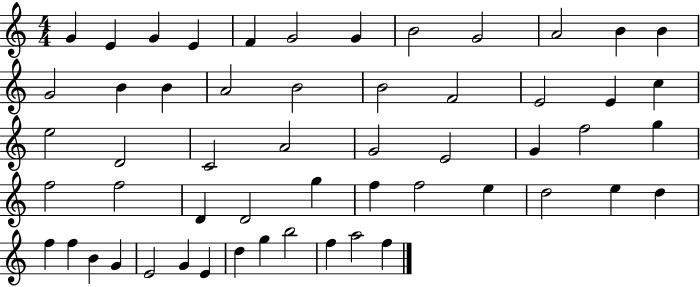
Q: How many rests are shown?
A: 0